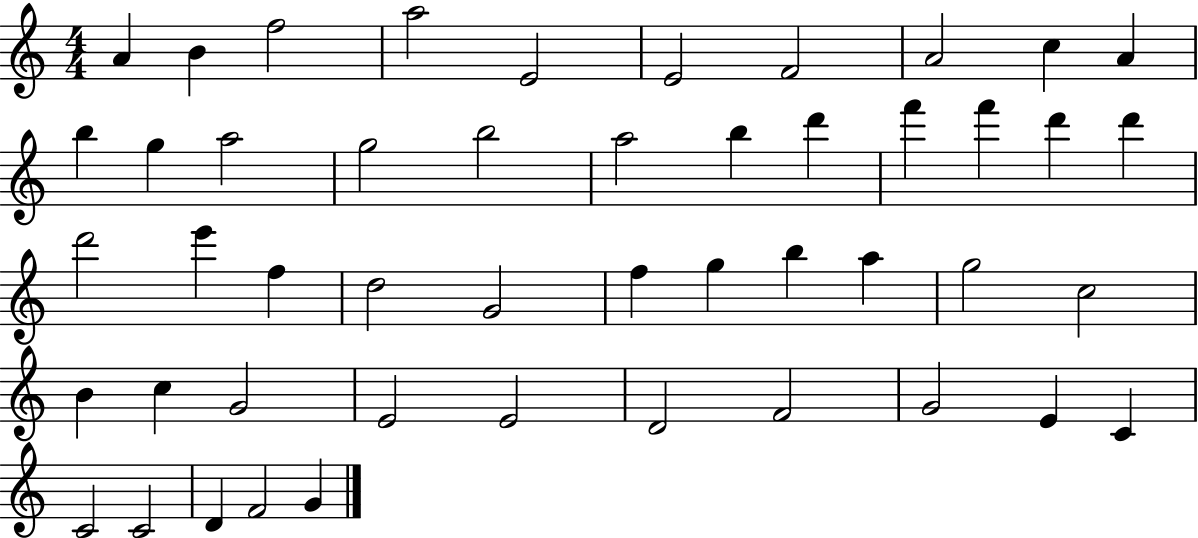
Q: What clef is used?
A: treble